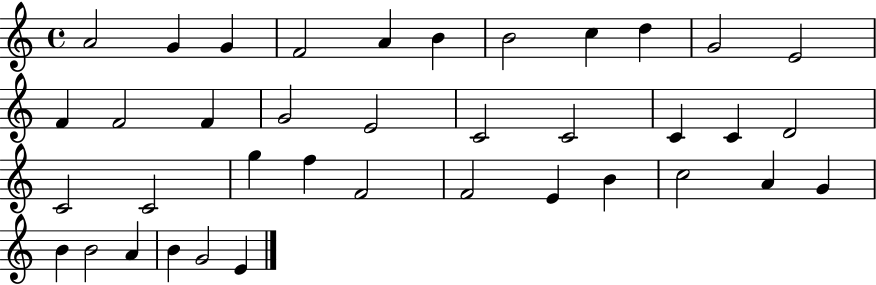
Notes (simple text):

A4/h G4/q G4/q F4/h A4/q B4/q B4/h C5/q D5/q G4/h E4/h F4/q F4/h F4/q G4/h E4/h C4/h C4/h C4/q C4/q D4/h C4/h C4/h G5/q F5/q F4/h F4/h E4/q B4/q C5/h A4/q G4/q B4/q B4/h A4/q B4/q G4/h E4/q